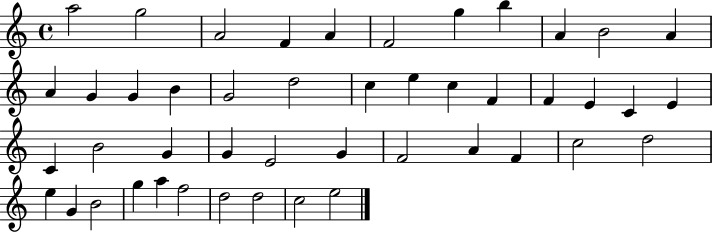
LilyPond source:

{
  \clef treble
  \time 4/4
  \defaultTimeSignature
  \key c \major
  a''2 g''2 | a'2 f'4 a'4 | f'2 g''4 b''4 | a'4 b'2 a'4 | \break a'4 g'4 g'4 b'4 | g'2 d''2 | c''4 e''4 c''4 f'4 | f'4 e'4 c'4 e'4 | \break c'4 b'2 g'4 | g'4 e'2 g'4 | f'2 a'4 f'4 | c''2 d''2 | \break e''4 g'4 b'2 | g''4 a''4 f''2 | d''2 d''2 | c''2 e''2 | \break \bar "|."
}